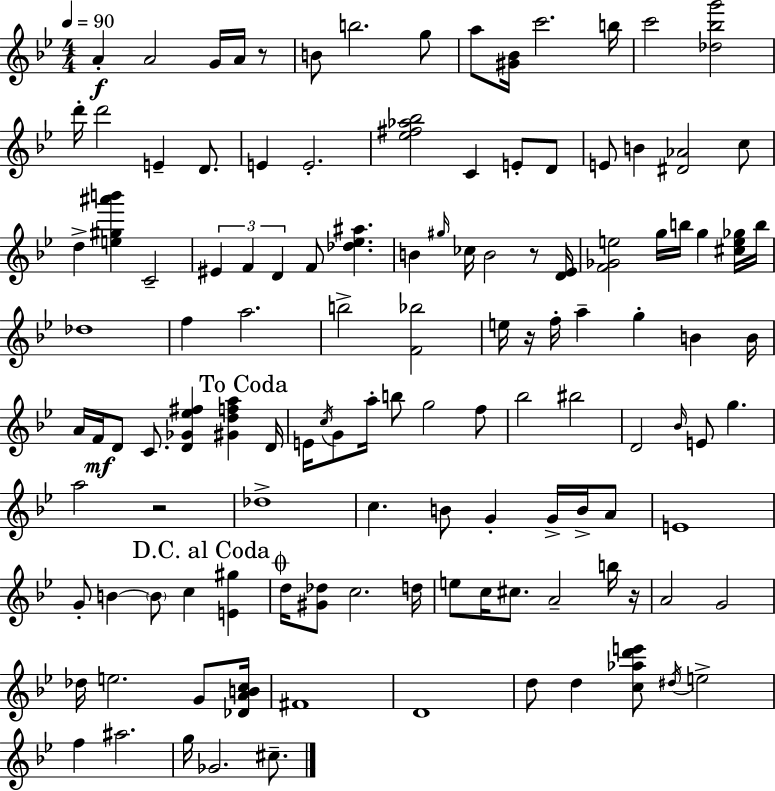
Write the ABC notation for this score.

X:1
T:
M:4/4
L:1/8
Q:1/4=90
K:Bb
!f!.A2 A4 G/2 A/2 z | =B =b6 g | a [^GB]/2 c'6 =b/2 | c'4 [_dbg']4 |
.d'/2 d'4 !tenuto!=E2 D3/2 | =E2 .=E6 | [e^f_ab]4 C2 .=E D | =E =B2 [^D_A]4 c |
!accent!d2 [=e^g^a'=b']2 !tenuto!C4 | (3^E2 F2 D2 F [_d_e^a]3 | =B2 {^g/2} _c/2 =B4 z [DE]/2 | [F_G=e]4 =g/2 =b/2 =g2 [^c=e_g]/2 =b/2 |
_d8 | f2 a6 | !accent!=b4 [F_b]4 | =e/2 z/2 .f/2 !tenuto!a2 .g2 =B2 =B/2 |
A/2 !mf!F/2 D C3/2 [D_Ge^f]2 [^Gd=fa]2 D/2 "^To Coda"| =E/2 {/c/2} G .a/2 =b g4 f | b4 ^b4 | D4 {B/2} =E g3 |
a4 z4 | !accent!_d8 | c3 =B .G2 !accent!G/2 !accent!=B/2 A | =E8 |
.G =B2- =B c2 [=E^g]2 "^D.C. al Coda"| !coda!d/2 [^G_d] c6 =d/2 | =e c/2 ^c3/2 !tenuto!A4 =b/2 z/2 | A4 G4 |
_d/2 =e6 G [_DA=Bc]/2 | ^F8 | D8 | d d2 [c_ad'=e'] {/^d/2} !accent!=e4 |
f2 ^a6 | g/2 _G6 !tenuto!^c3/2 |]